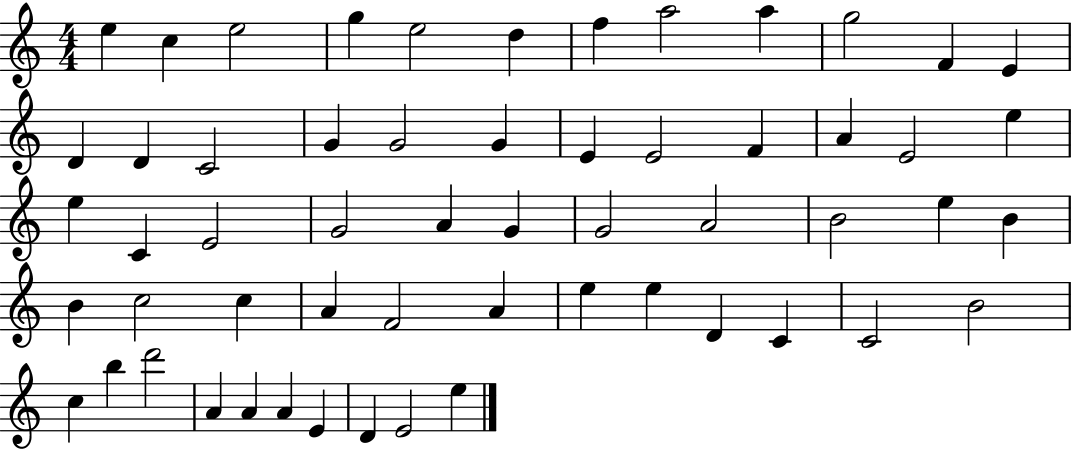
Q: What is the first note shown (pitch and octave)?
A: E5